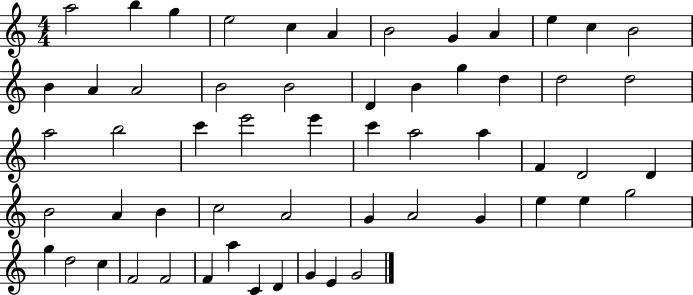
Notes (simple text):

A5/h B5/q G5/q E5/h C5/q A4/q B4/h G4/q A4/q E5/q C5/q B4/h B4/q A4/q A4/h B4/h B4/h D4/q B4/q G5/q D5/q D5/h D5/h A5/h B5/h C6/q E6/h E6/q C6/q A5/h A5/q F4/q D4/h D4/q B4/h A4/q B4/q C5/h A4/h G4/q A4/h G4/q E5/q E5/q G5/h G5/q D5/h C5/q F4/h F4/h F4/q A5/q C4/q D4/q G4/q E4/q G4/h